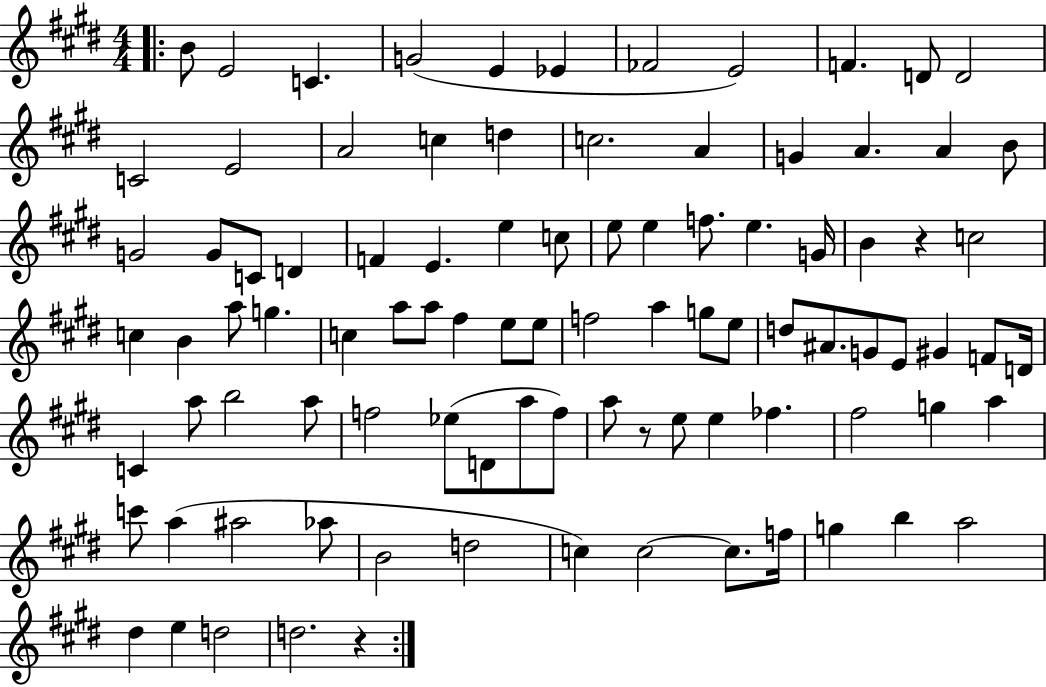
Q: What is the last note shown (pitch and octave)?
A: D5